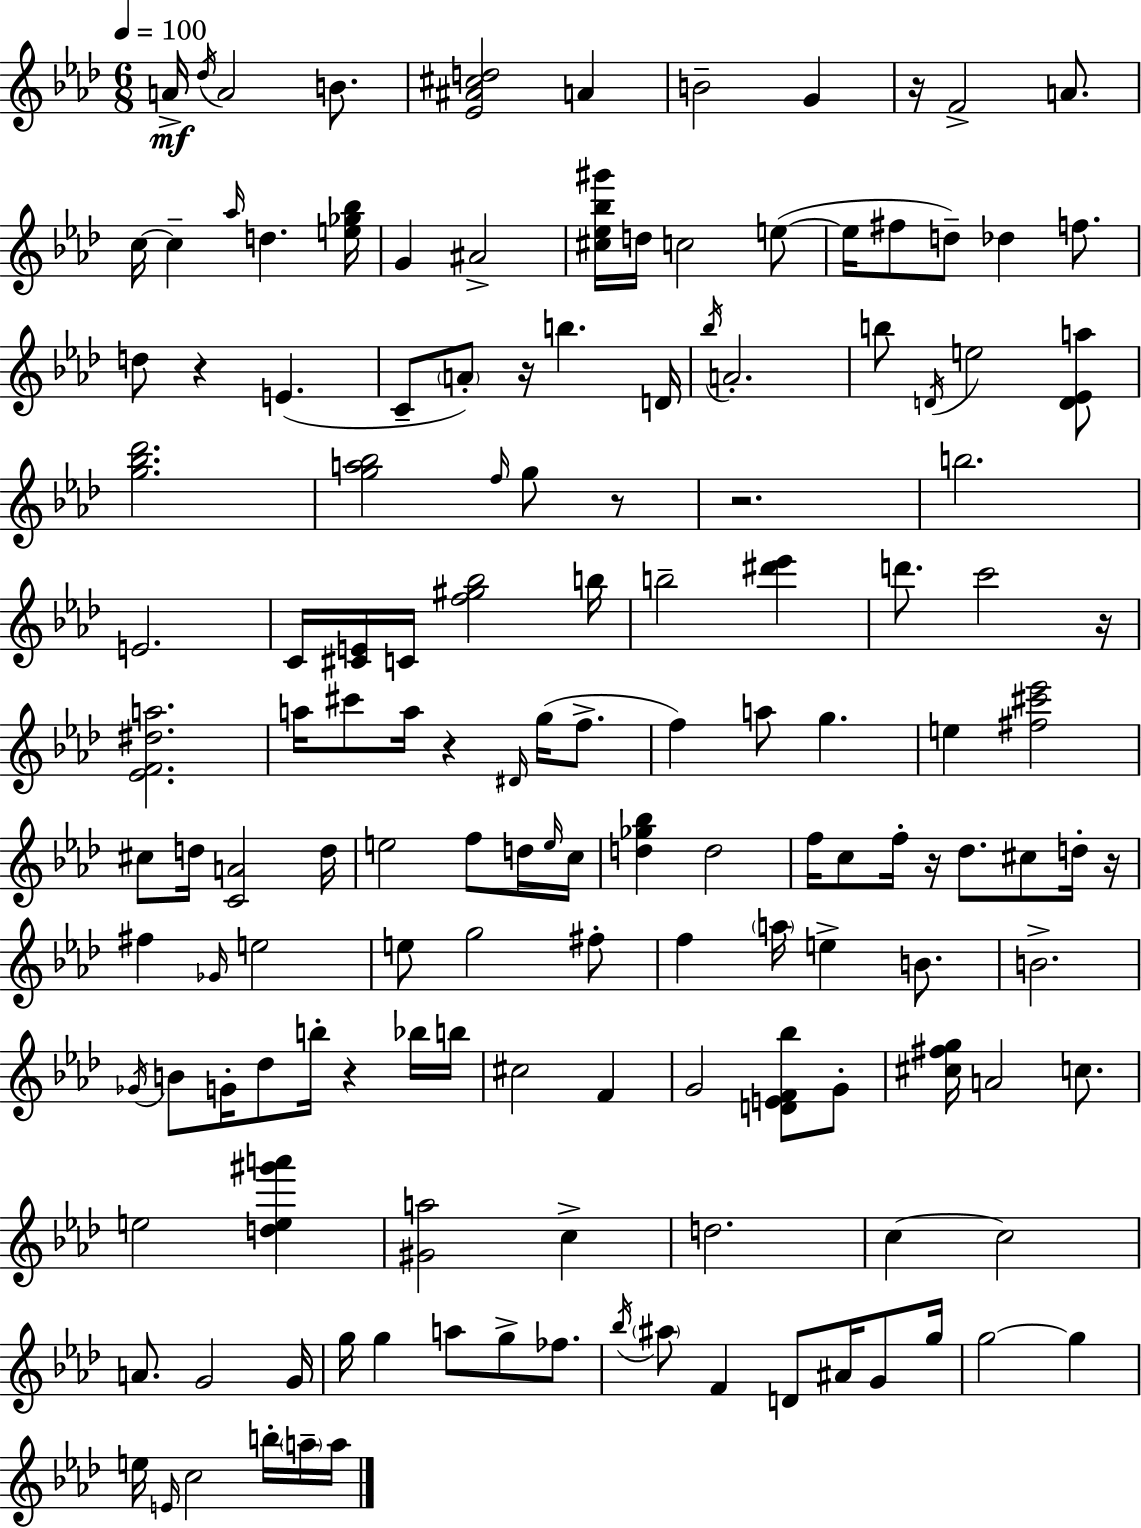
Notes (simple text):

A4/s {Db5/s} A4/h B4/e. [Eb4,A#4,C#5,D5]/h A4/q B4/h G4/q R/s F4/h A4/e. C5/s C5/q {Ab5/s} D5/q. [E5,Gb5,Bb5]/s G4/q A#4/h [C#5,Eb5,Bb5,G#6]/s D5/s C5/h E5/e E5/s F#5/e D5/e Db5/q F5/e. D5/e R/q E4/q. C4/e A4/e R/s B5/q. D4/s {Bb5/s} A4/h. B5/e {D4/s} E5/h [D4,Eb4,A5]/e [G5,Bb5,Db6]/h. [G5,A5,Bb5]/h {F5/s} G5/e R/e R/h. B5/h. E4/h. C4/s [C#4,E4]/s C4/s [F5,G#5,Bb5]/h B5/s B5/h [D#6,Eb6]/q D6/e. C6/h R/s [Eb4,F4,D#5,A5]/h. A5/s C#6/e A5/s R/q {D#4/s} G5/s F5/e. F5/q A5/e G5/q. E5/q [F#5,C#6,Eb6]/h C#5/e D5/s [C4,A4]/h D5/s E5/h F5/e D5/s {E5/s} C5/s [D5,Gb5,Bb5]/q D5/h F5/s C5/e F5/s R/s Db5/e. C#5/e D5/s R/s F#5/q {Gb4/s} E5/h E5/e G5/h F#5/e F5/q A5/s E5/q B4/e. B4/h. {Gb4/s} B4/e G4/s Db5/e B5/s R/q Bb5/s B5/s C#5/h F4/q G4/h [D4,E4,F4,Bb5]/e G4/e [C#5,F#5,G5]/s A4/h C5/e. E5/h [D5,E5,G#6,A6]/q [G#4,A5]/h C5/q D5/h. C5/q C5/h A4/e. G4/h G4/s G5/s G5/q A5/e G5/e Fb5/e. {Bb5/s} A#5/e F4/q D4/e A#4/s G4/e G5/s G5/h G5/q E5/s {E4/s} C5/h B5/s A5/s A5/s